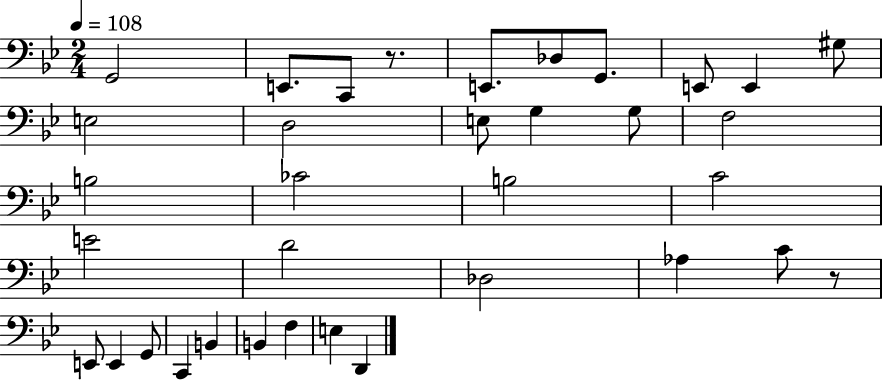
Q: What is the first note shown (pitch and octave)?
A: G2